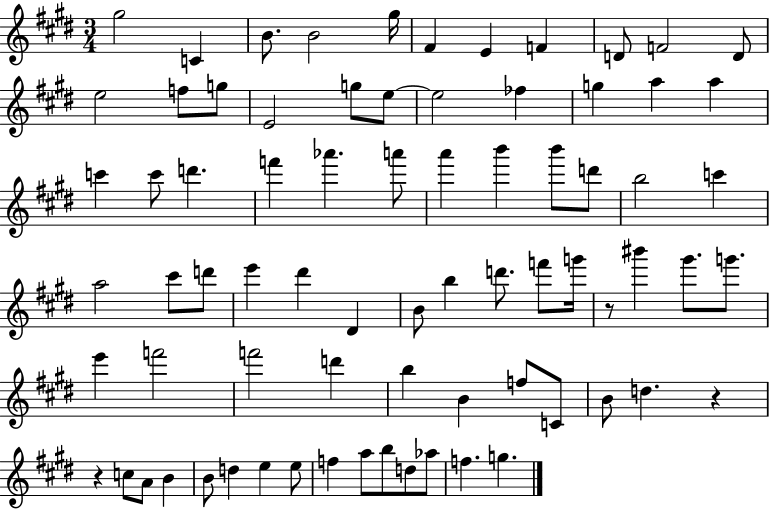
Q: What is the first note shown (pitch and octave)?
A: G#5